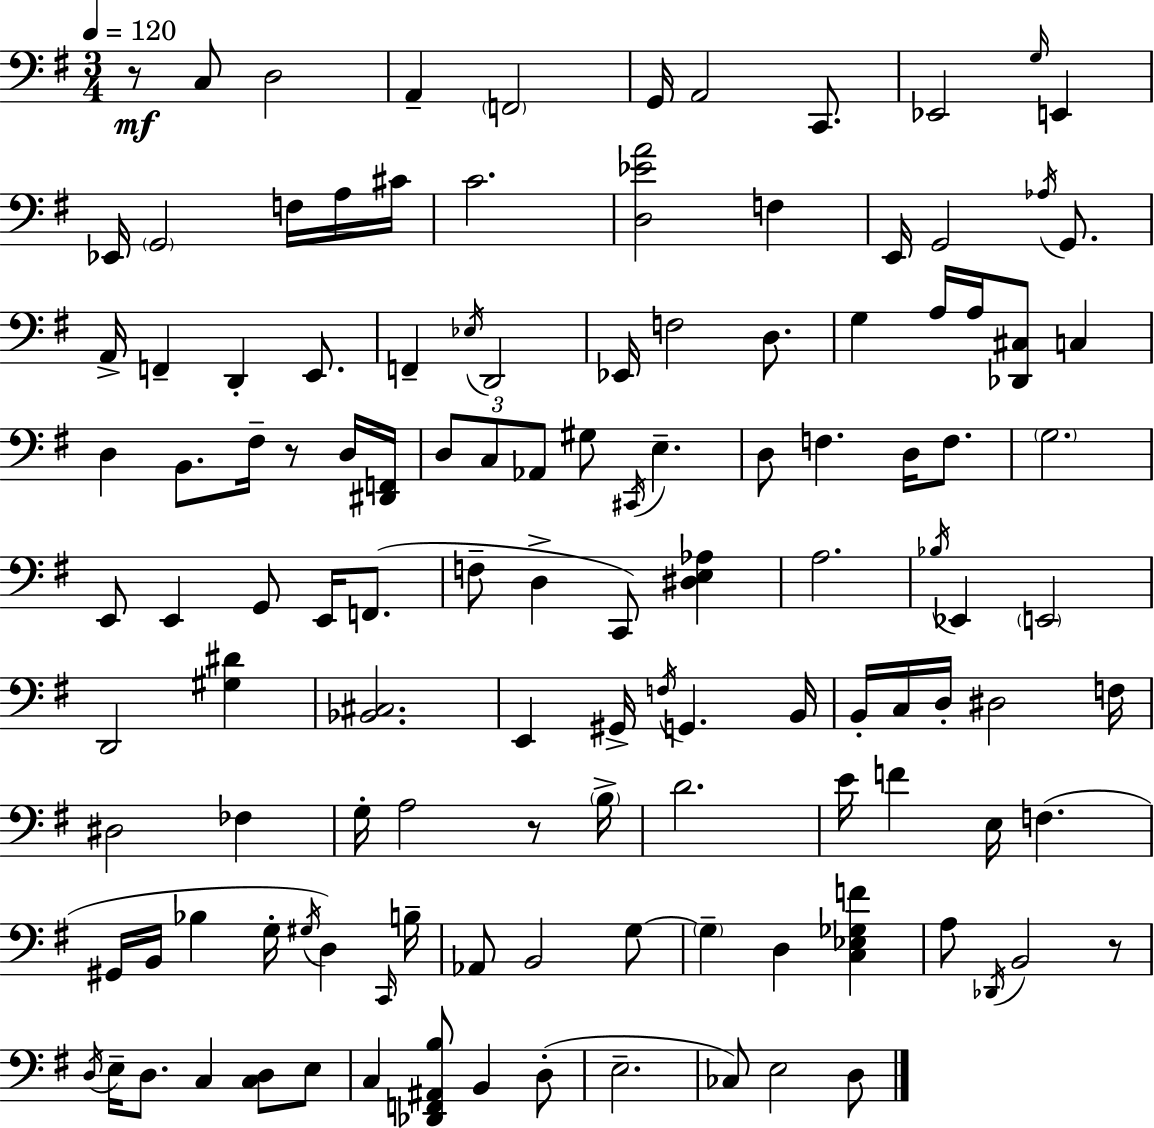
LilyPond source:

{
  \clef bass
  \numericTimeSignature
  \time 3/4
  \key g \major
  \tempo 4 = 120
  r8\mf c8 d2 | a,4-- \parenthesize f,2 | g,16 a,2 c,8. | ees,2 \grace { g16 } e,4 | \break ees,16 \parenthesize g,2 f16 a16 cis'16 | c'2. | <d ees' a'>2 f4 | e,16 g,2 \acciaccatura { aes16 } g,8. | \break a,16-> f,4-- d,4-. e,8. | f,4-- \acciaccatura { ees16 } d,2 | ees,16 f2 d8. | g4 a16 a16 <des, cis>8 c4 | \break d4 b,8. fis16-- r8 d16 <dis, f,>16 | \tuplet 3/2 { d8 c8 aes,8 } gis8 \acciaccatura { cis,16 } e4.-- | d8 f4. d16 f8. | \parenthesize g2. | \break e,8 e,4 g,8 e,16 f,8.( | f8-- d4-> c,8) <dis e aes>4 | a2. | \acciaccatura { bes16 } ees,4 \parenthesize e,2 | \break d,2 <gis dis'>4 | <bes, cis>2. | e,4 gis,16-> \acciaccatura { f16 } g,4. b,16 | b,16-. c16 d16-. dis2 f16 | \break dis2 fes4 | g16-. a2 r8 \parenthesize b16-> | d'2. | e'16 f'4 e16 f4.( | \break gis,16 b,16 bes4 g16-. \acciaccatura { gis16 }) d4 \grace { c,16 } b16-- | aes,8 b,2 g8~ | \parenthesize g4-- d4 <c ees ges f'>4 | a8 \acciaccatura { des,16 } b,2 r8 | \break \acciaccatura { d16 } e16-- d8. c4 <c d>8 e8 | c4 <des, f, ais, b>8 b,4 d8-.( | e2.-- | ces8) e2 d8 | \break \bar "|."
}